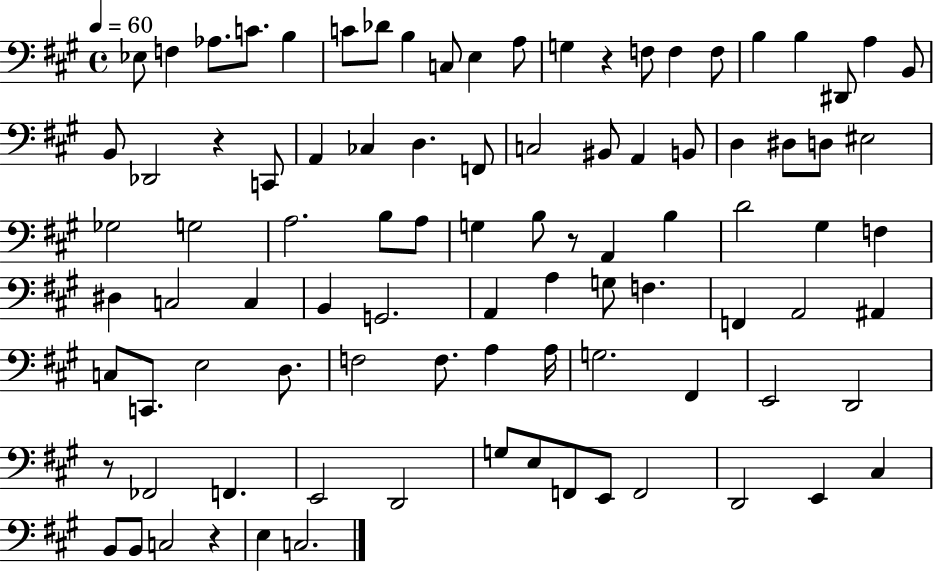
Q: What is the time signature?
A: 4/4